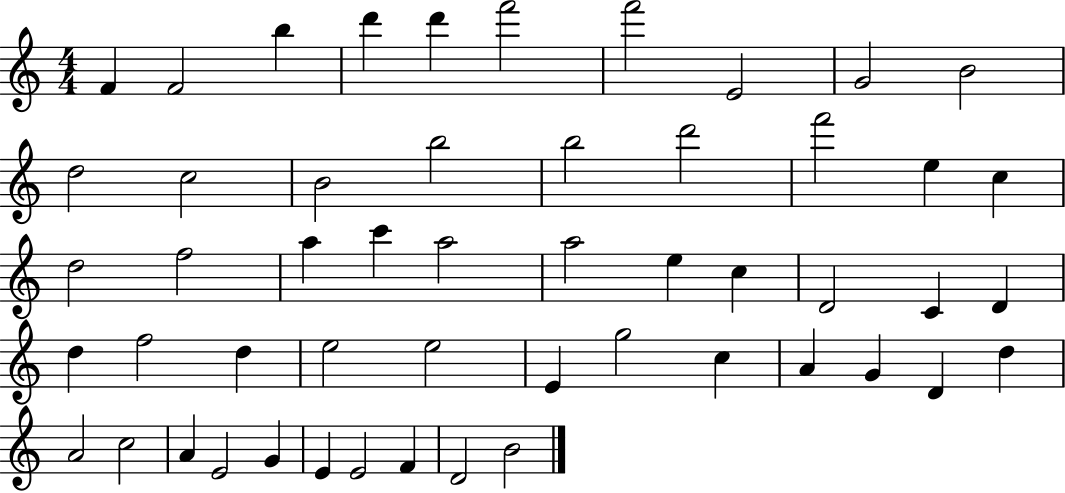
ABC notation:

X:1
T:
M:4/4
L:1/8
K:C
F2 F4 b2 | d'2 d'2 f'4 | f'4 E4 | G4 B4 |
d4 c4 | B4 b4 | b4 d'4 | f'4 e2 c2 |
d4 f4 | a2 c'2 a4 | a4 e2 c2 | D4 C2 D2 |
d2 f4 d2 | e4 e4 | E2 g4 c2 | A2 G2 D2 d2 |
A4 c4 | A2 E4 G2 | E2 E4 F2 | D4 B4 |]